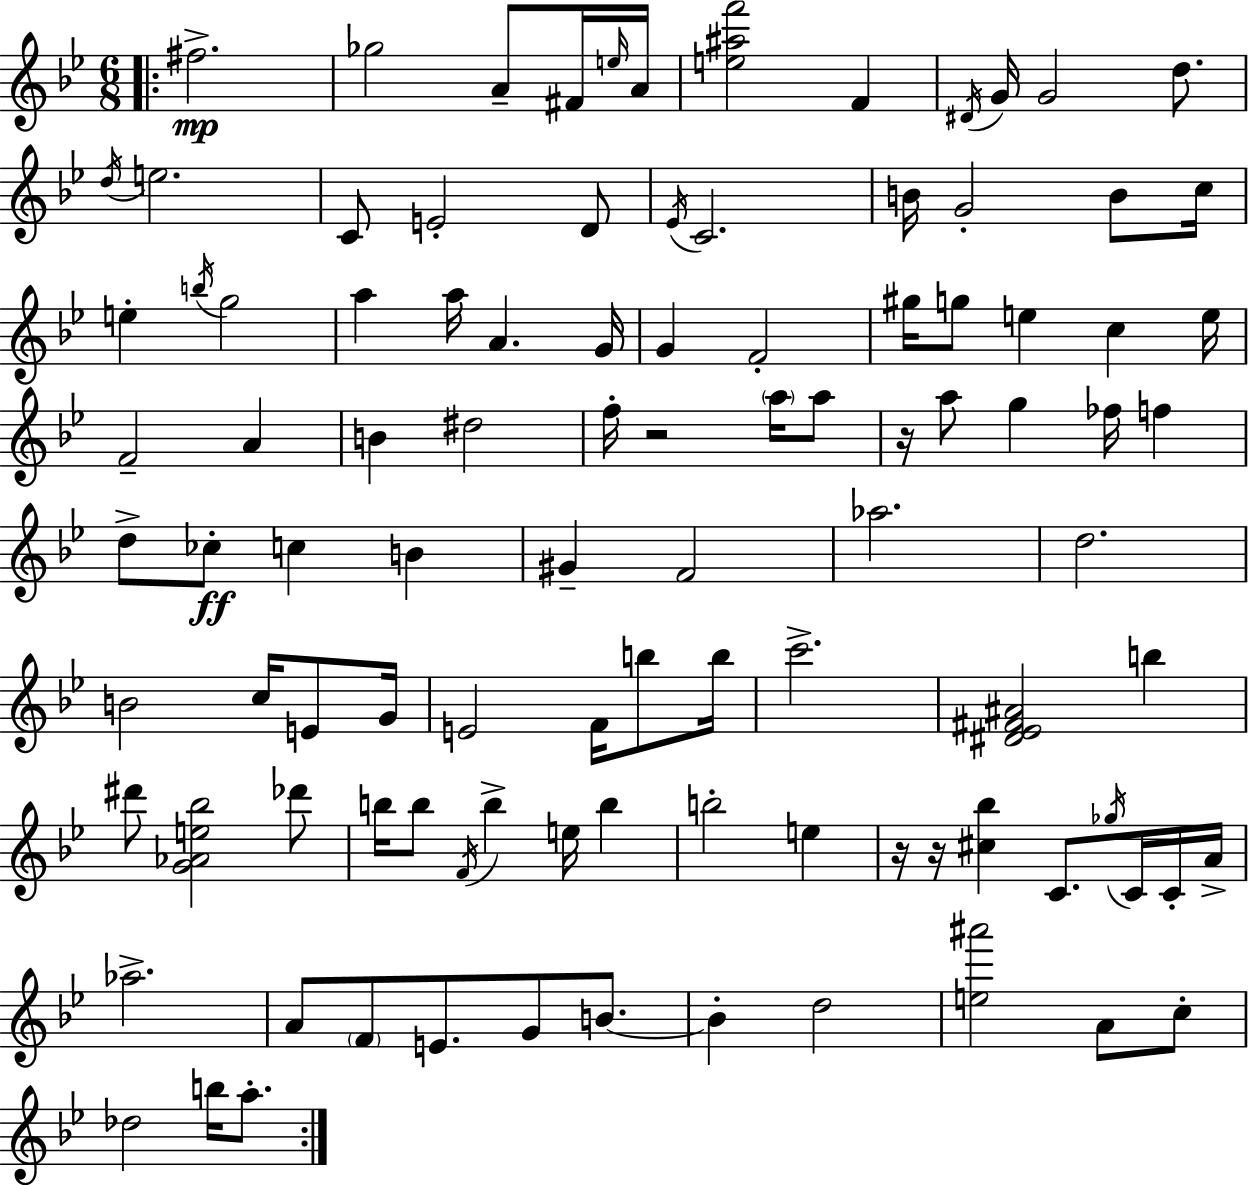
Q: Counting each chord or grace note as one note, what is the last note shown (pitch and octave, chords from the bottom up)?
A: A5